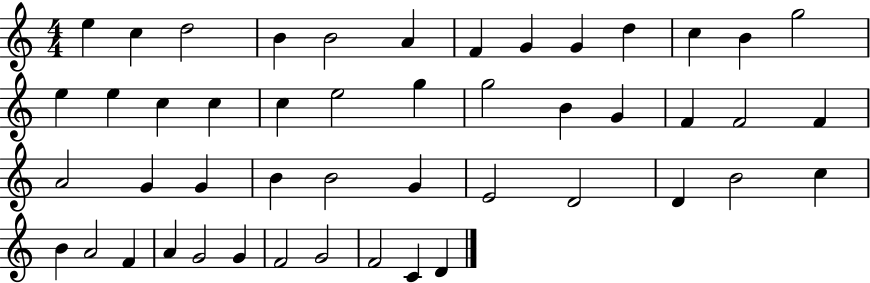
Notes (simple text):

E5/q C5/q D5/h B4/q B4/h A4/q F4/q G4/q G4/q D5/q C5/q B4/q G5/h E5/q E5/q C5/q C5/q C5/q E5/h G5/q G5/h B4/q G4/q F4/q F4/h F4/q A4/h G4/q G4/q B4/q B4/h G4/q E4/h D4/h D4/q B4/h C5/q B4/q A4/h F4/q A4/q G4/h G4/q F4/h G4/h F4/h C4/q D4/q